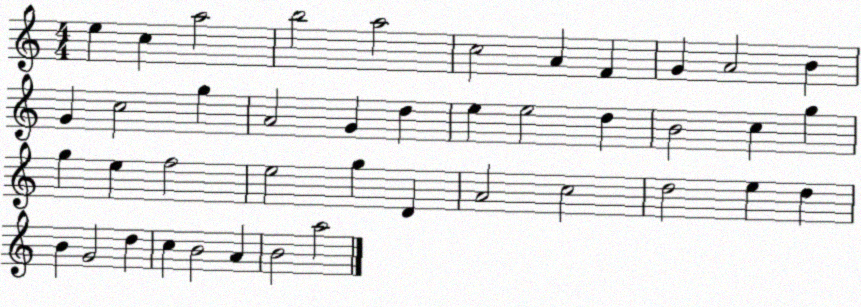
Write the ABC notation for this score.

X:1
T:
M:4/4
L:1/8
K:C
e2 c2 a4 | b4 a4 | c4 A2 F2 | G2 A4 B2 |
G2 c4 g2 | A4 G2 d2 | e2 e4 d2 | B4 c2 g2 |
g2 e2 f4 | e4 g2 D2 | A4 c4 | d4 e2 d2 |
B2 G4 d2 | c2 B4 A2 | B4 a4 |]